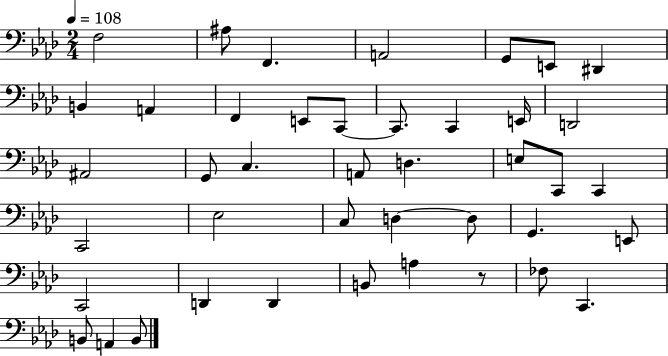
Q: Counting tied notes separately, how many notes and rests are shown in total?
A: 42